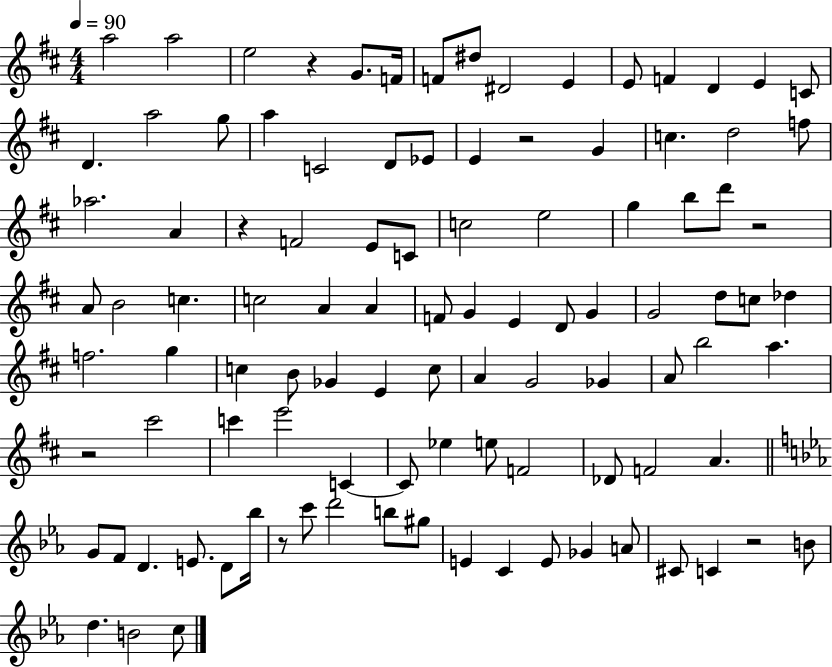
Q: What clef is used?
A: treble